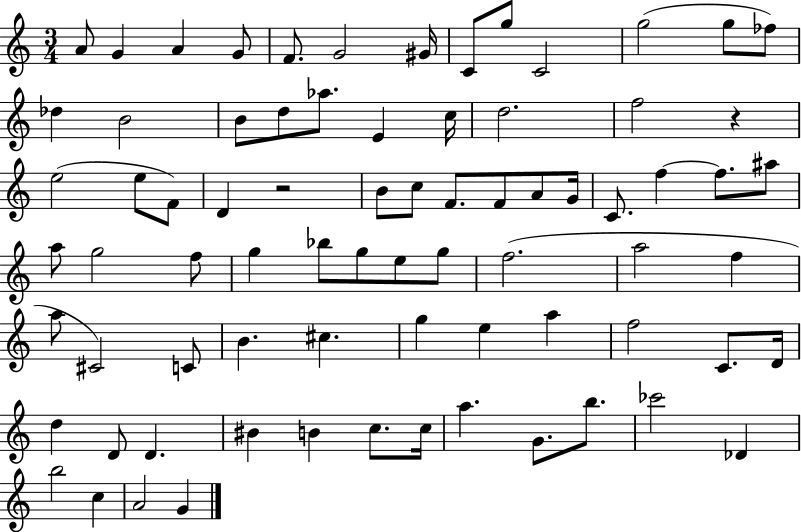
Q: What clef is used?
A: treble